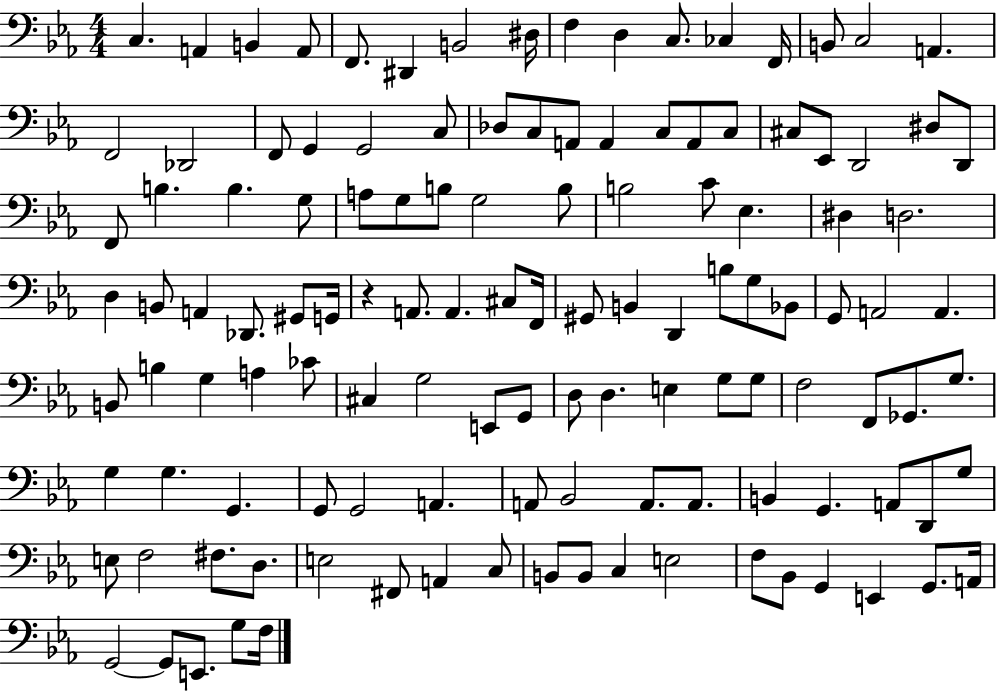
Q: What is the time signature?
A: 4/4